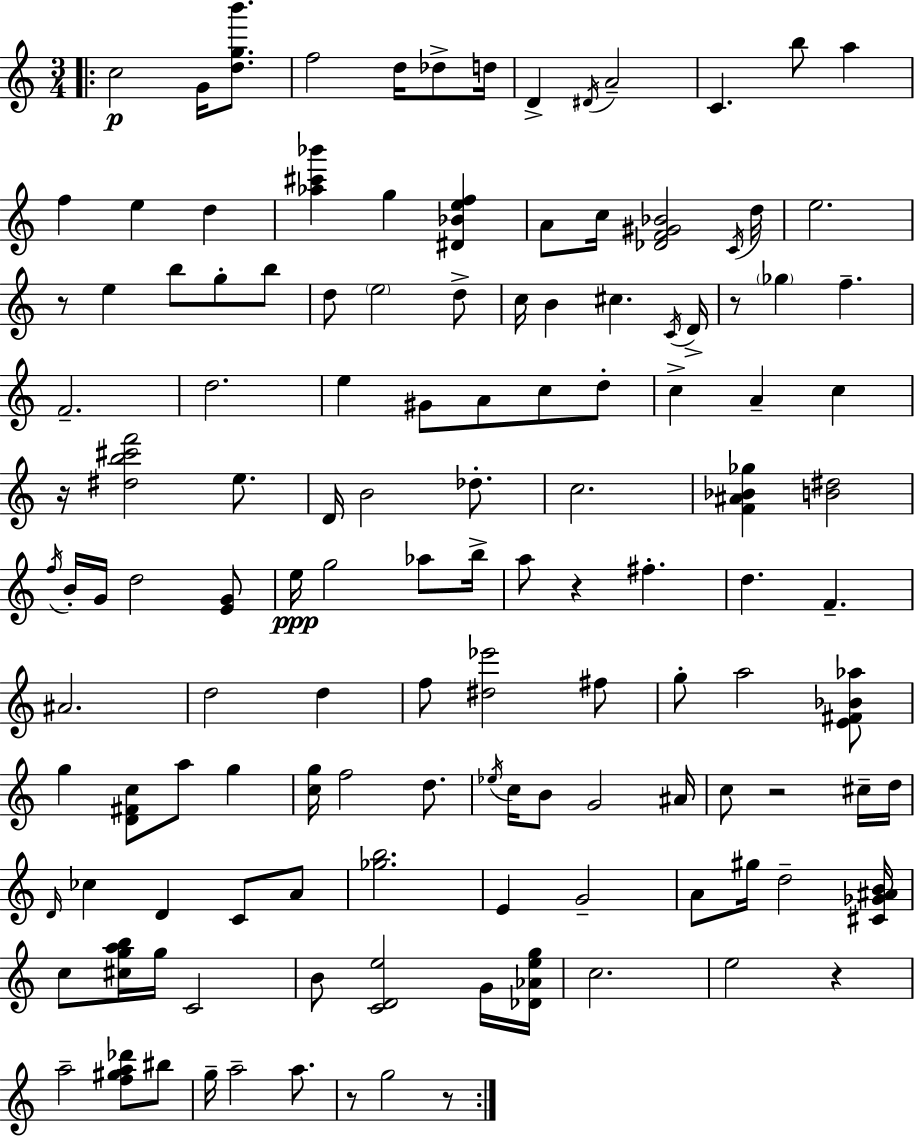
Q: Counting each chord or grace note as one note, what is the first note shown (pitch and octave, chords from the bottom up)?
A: C5